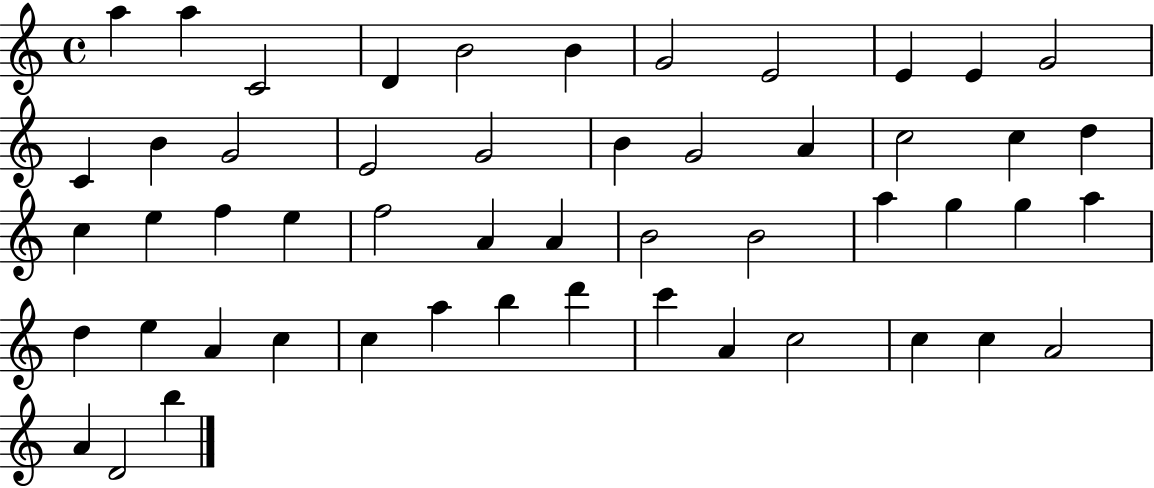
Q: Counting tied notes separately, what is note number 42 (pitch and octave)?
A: B5